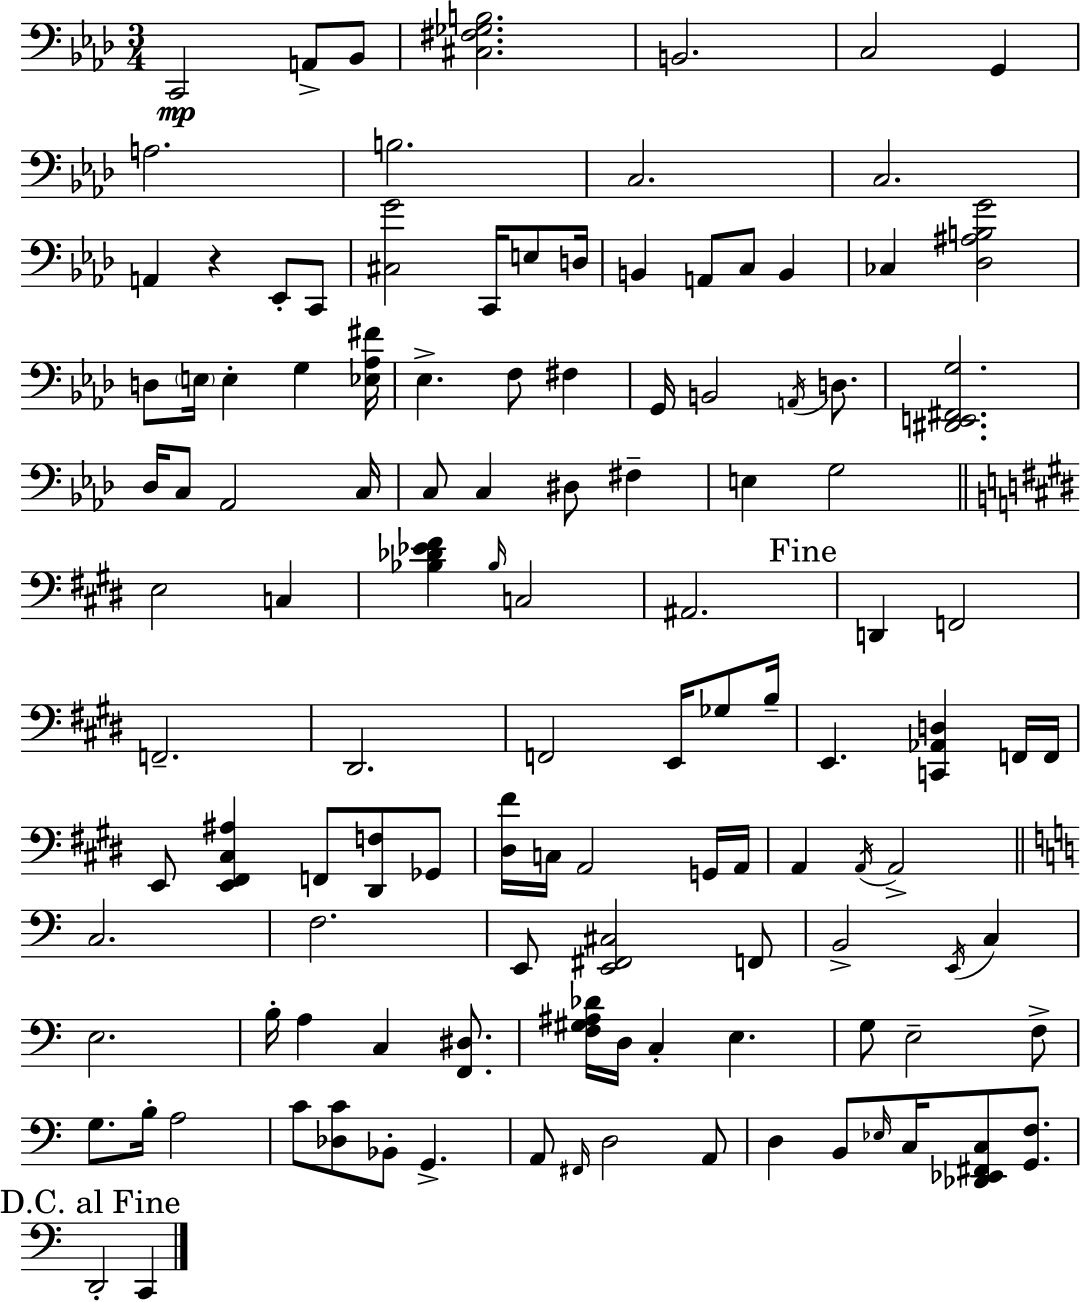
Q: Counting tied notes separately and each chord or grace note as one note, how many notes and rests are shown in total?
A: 118